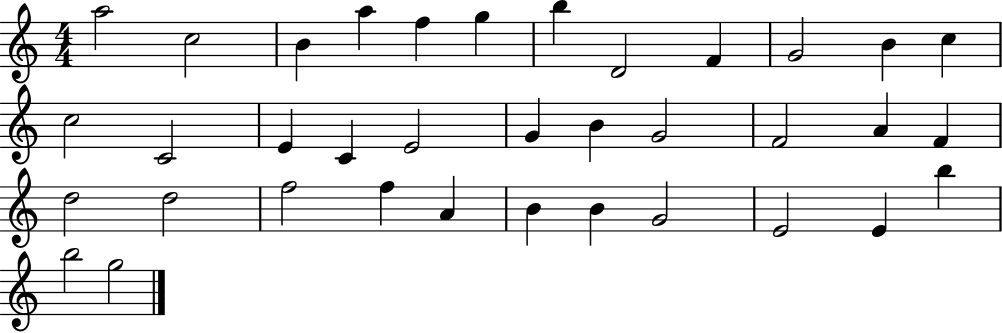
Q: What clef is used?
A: treble